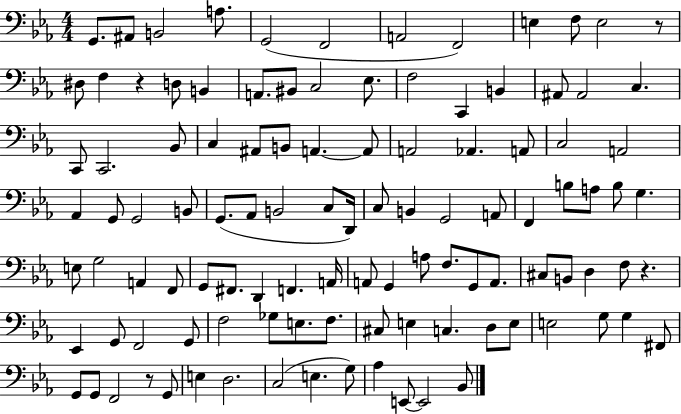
X:1
T:
M:4/4
L:1/8
K:Eb clef=bass
G,,3/2 ^A,, =B,,4 =A,3/2 | (G,,4 F,,4 | =A,,4 F,,4) | =E,2 F, =E,4 z |
^D, F,2 z2 =D, =B,,2 | =A,,3/2 ^B,, C,4 E,3/2 | F,4 C,,2 =B,,2 | ^A,, ^A,,4 C,3 |
C,, C,,6 B,, | C,2 ^A,, =B,, =A,,3- =A,, | =A,,4 _A,,3 =A,, | C,4 =A,,4 |
A,,2 G,, G,,4 =B,, | (G,,3/2 A,, =B,,4 C, D,,/2) | C, =B,,2 G,,4 =A,, | F,,2 =B, =A, =B, G,3 |
=E, G,4 =A,,2 F,, | G,, ^F,,3/2 D,,2 =F,,3 =A,,/2 | =A,, G,,2 =A, F,3/2 G,, =A,,3/2 | ^C, =B,, D,2 F, z3 |
E,,2 G,, F,,4 G,, | F,4 _G, =E,3/2 F,3/2 | ^C, =E,2 =C,3 D, =E, | =E,4 G, G,2 ^F,, |
G,, G,, F,,4 z G,, | =E,2 D,6 | (C,4 =E,3 G,) | A,2 =E,,- =E,,4 B,, |]